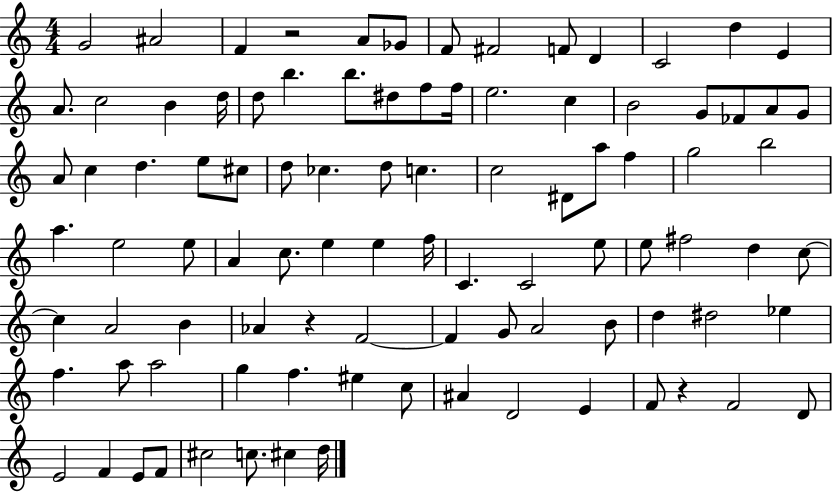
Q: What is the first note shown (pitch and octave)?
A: G4